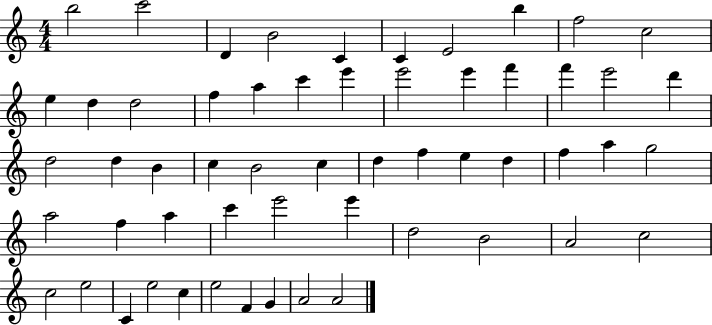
B5/h C6/h D4/q B4/h C4/q C4/q E4/h B5/q F5/h C5/h E5/q D5/q D5/h F5/q A5/q C6/q E6/q E6/h E6/q F6/q F6/q E6/h D6/q D5/h D5/q B4/q C5/q B4/h C5/q D5/q F5/q E5/q D5/q F5/q A5/q G5/h A5/h F5/q A5/q C6/q E6/h E6/q D5/h B4/h A4/h C5/h C5/h E5/h C4/q E5/h C5/q E5/h F4/q G4/q A4/h A4/h